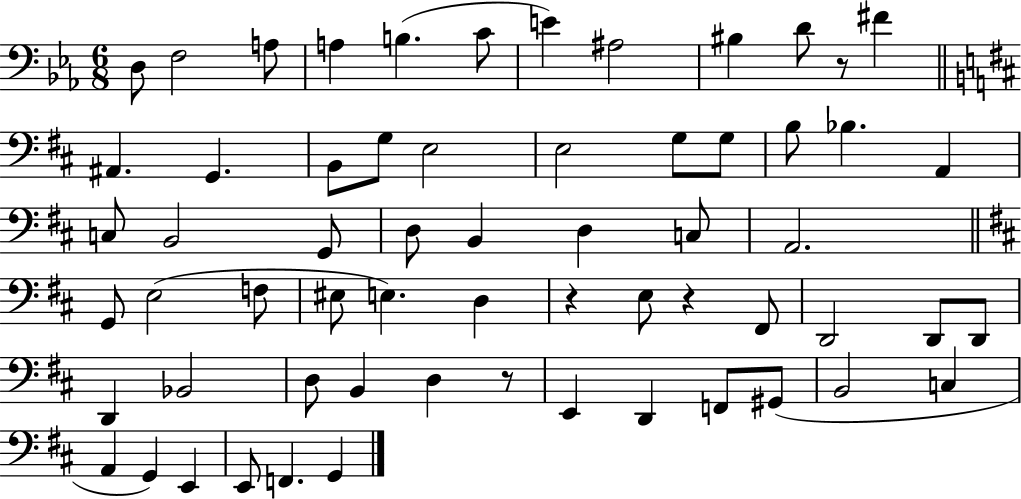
X:1
T:
M:6/8
L:1/8
K:Eb clef=bass
D, F,4 =A, | =A,2 (=B,3 C | =E2) ^A,4 | ^B,2 D z ^F2 ||
K:D clef=bass
^A,,3 G,,3 | B,, G, E,4 | E,4 G, G, | B, _B,3 A,,2 |
=C, B,,4 G,, | D, B,,2 D,2 =C, | A,,6 ||
K:D clef=bass
G,, (E,4 =F, | ^E, =E,3) D,2 | z2 E, z2 F,, | D,,4 D,, D,, |
D,,2 _B,,4 | D, B,,2 D,2 z | E,,2 D,,2 =F,, (^G,, | B,,4 =C,2 |
A,,2 G,,2) E,,2 | E,, =F,,3 G,,2 |]